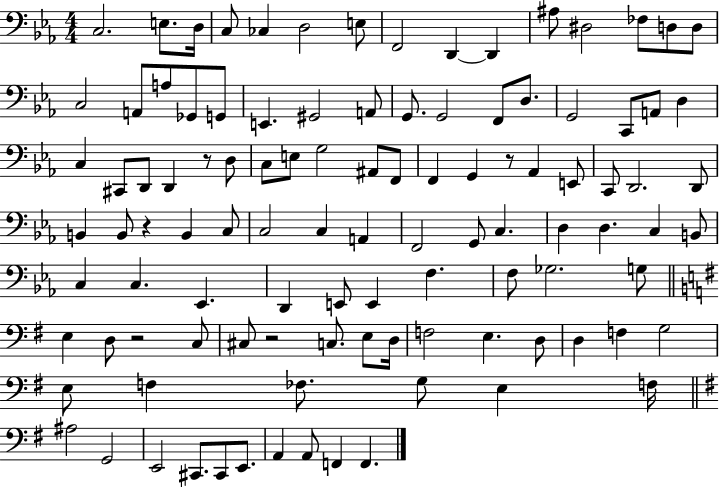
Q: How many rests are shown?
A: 5